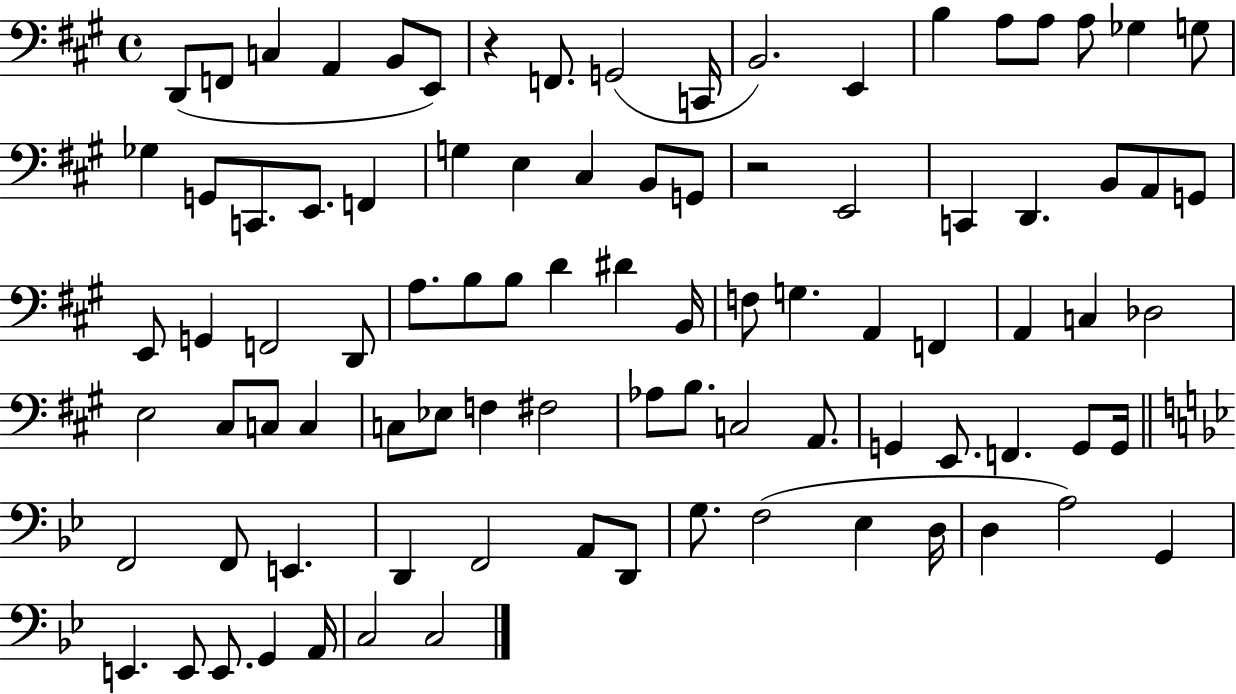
{
  \clef bass
  \time 4/4
  \defaultTimeSignature
  \key a \major
  d,8( f,8 c4 a,4 b,8 e,8) | r4 f,8. g,2( c,16 | b,2.) e,4 | b4 a8 a8 a8 ges4 g8 | \break ges4 g,8 c,8. e,8. f,4 | g4 e4 cis4 b,8 g,8 | r2 e,2 | c,4 d,4. b,8 a,8 g,8 | \break e,8 g,4 f,2 d,8 | a8. b8 b8 d'4 dis'4 b,16 | f8 g4. a,4 f,4 | a,4 c4 des2 | \break e2 cis8 c8 c4 | c8 ees8 f4 fis2 | aes8 b8. c2 a,8. | g,4 e,8. f,4. g,8 g,16 | \break \bar "||" \break \key bes \major f,2 f,8 e,4. | d,4 f,2 a,8 d,8 | g8. f2( ees4 d16 | d4 a2) g,4 | \break e,4. e,8 e,8. g,4 a,16 | c2 c2 | \bar "|."
}